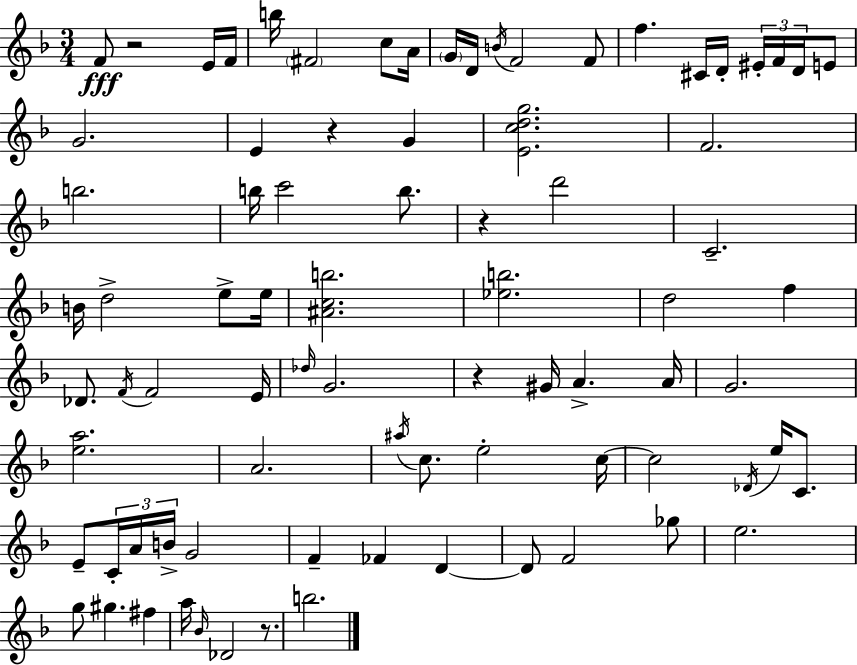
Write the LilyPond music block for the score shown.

{
  \clef treble
  \numericTimeSignature
  \time 3/4
  \key f \major
  f'8\fff r2 e'16 f'16 | b''16 \parenthesize fis'2 c''8 a'16 | \parenthesize g'16 d'16 \acciaccatura { b'16 } f'2 f'8 | f''4. cis'16 d'16-. \tuplet 3/2 { eis'16-. f'16 d'16 } e'8 | \break g'2. | e'4 r4 g'4 | <e' c'' d'' g''>2. | f'2. | \break b''2. | b''16 c'''2 b''8. | r4 d'''2 | c'2.-- | \break b'16 d''2-> e''8-> e''16 | <ais' c'' b''>2. | <ees'' b''>2. | d''2 f''4 | \break des'8. \acciaccatura { f'16 } f'2 e'16 | \grace { des''16 } g'2. | r4 gis'16 a'4.-> a'16 | g'2. | \break <e'' a''>2. | a'2. | \acciaccatura { ais''16 } c''8. e''2-. c''16~ | c''2 \acciaccatura { des'16 } e''16 c'8. | \break e'8-- \tuplet 3/2 { c'16-. a'16 b'16-> } g'2 | f'4-- fes'4 d'4~ | d'8 f'2 ges''8 | e''2. | \break g''8 gis''4. fis''4 | a''16 \grace { bes'16 } des'2 r8. | b''2. | \bar "|."
}